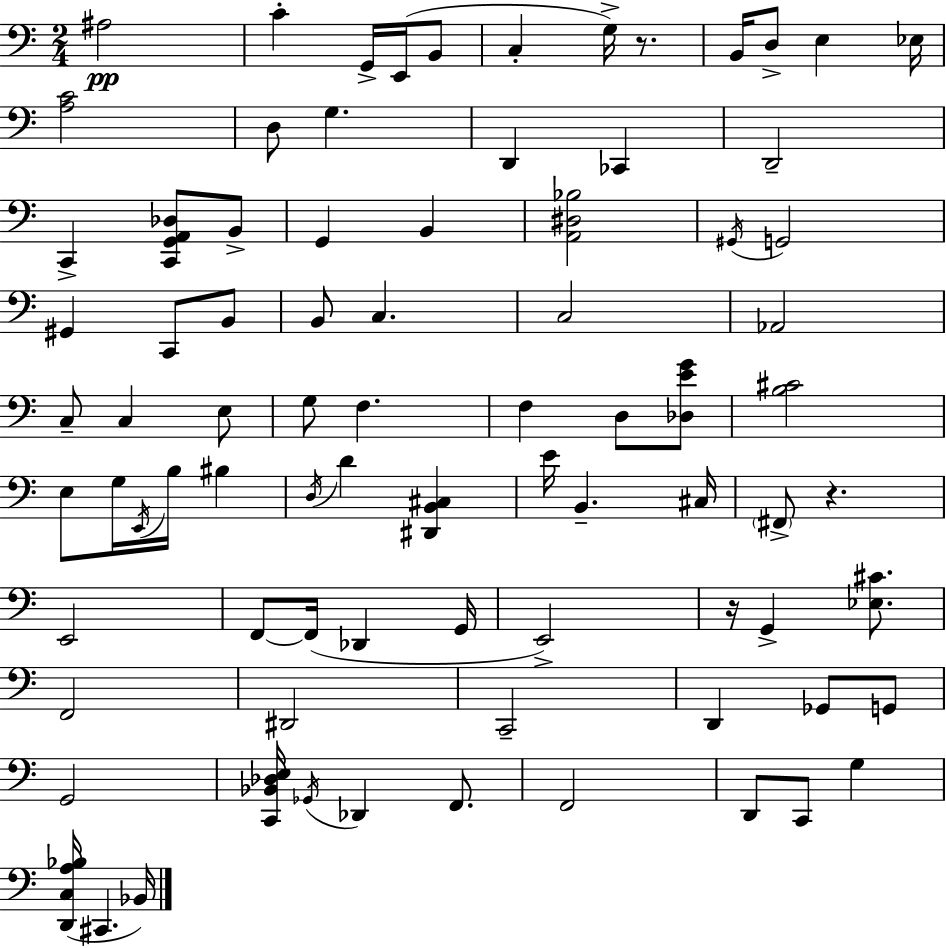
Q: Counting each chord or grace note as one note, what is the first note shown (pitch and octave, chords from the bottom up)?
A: A#3